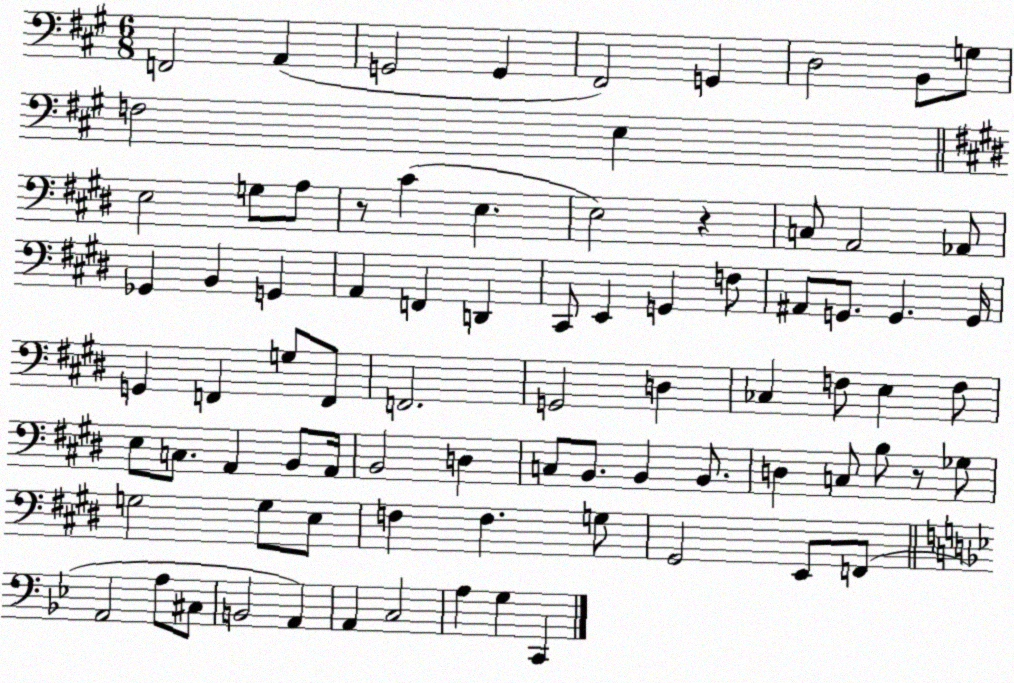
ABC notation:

X:1
T:
M:6/8
L:1/8
K:A clef=bass
=F,,4 (A,,2 | =G,,4 =G,,2 | F,,4) =G,,2 | D,4 B,, =G, |
=F,4 E,2 ||
K:E clef=bass
E,4 =G, A, | z (C2 E,3 | E,4) z2 | =C, A,,4 _A,, |
_G,,2 B,,2 =G,,2 | A,,2 =F,,2 =D,,2 | C,, E,,2 =G,,2 =F, | ^A,, =G,,3/2 =G,,3 =G,,/2 |
=G,,2 =F,,2 =G, =F,, | =F,,6 | =G,,4 =D,2 | _C,2 =F, E,2 =F, |
E, =C,3/2 A,,2 B,, A,,/2 | B,,4 =D,2 | =C, B,,3/2 B,,2 B,,3/2 | =D,2 =C, B, z _G, |
=G,4 =G, E, | =F,2 =F,3 =G, | G,,4 E,, (=F,, ||
K:Gm clef=bass
A,,4 A, ^C, | =B,,4 A,,2) | A,,2 C,4 | A,2 G,2 C,,2 |]